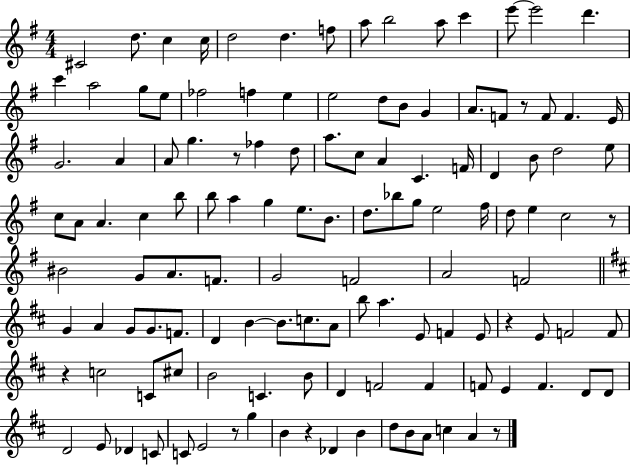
X:1
T:
M:4/4
L:1/8
K:G
^C4 d3/2 =c2 =c/2 | d4 d3 =f | a b4 a c'2 | e'- e'4 d'3 |
c'2 a4 g e | _f4 =f2 e2 | e4 d B G2 | A3/2 =F z =F =F3 E/2 |
G6 A2 | A g3 z _f2 d | a3/2 c A2 C3 =F/2 | D2 B d4 e |
c A A3 c2 b | b a2 g2 e3/2 B3/2 | d3/2 _b g e4 f/2 | d e2 c4 z |
^B4 G A3/2 =F3/2 | G4 =F4 | A4 =F4 ||
K:D
G2 A2 G G3/2 =F3/2 | D2 B2- B3/2 =c3/2 A | b a3 E =F2 E | z2 E =F4 =F |
z2 =c4 =C ^c | B4 =C3 B | D2 =F4 =F2 | =F E2 =F3 D D |
D4 E _D2 =C | =C E4 z g2 | B2 z2 _D2 B2 | d B A =c2 A2 z |]